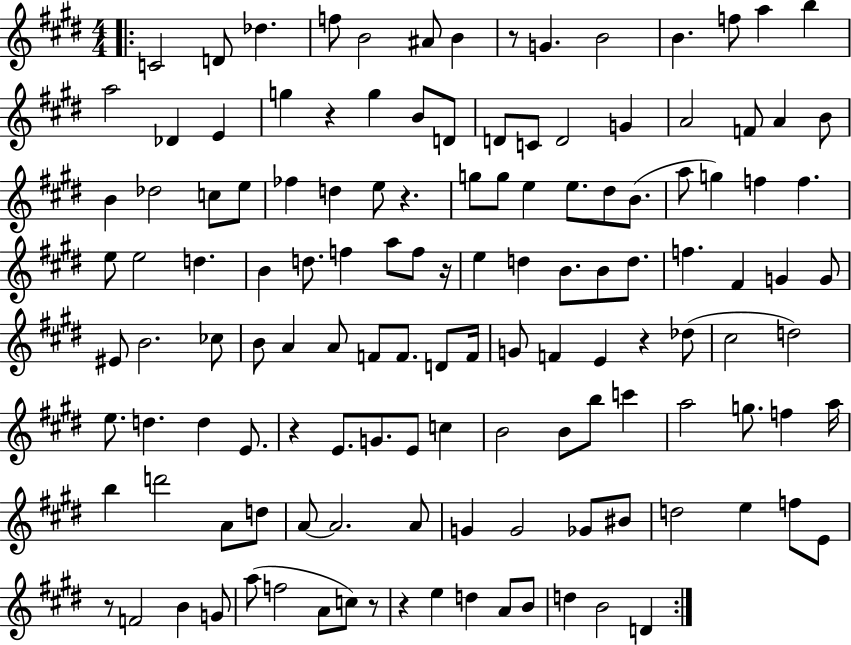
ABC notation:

X:1
T:
M:4/4
L:1/8
K:E
|: =C4 =D _d3 | =f B4 ^A B2 | z =G3 B4 | B3 =f a2 b2 |
a4 _D2 E2 | =g2 z2 =g2 B =D | =D =C =D4 =G2 | A4 =F A2 B |
B2 _d4 =c e | _f2 =d2 e z3 | =g =g e2 e3/2 d (B3/2 | a =g2) =f2 =f3 |
e e4 =d3 | B2 =d3/2 =f2 a =f z/2 | e2 =d2 B3/2 B =d3/2 | =f3 ^F2 =G2 =G |
^E B6 _c | B A2 A =F =F3/2 =D =F/2 | =G =F2 E2 z2 (_d | c4 =d4) |
e3/2 =d3 =d2 E3/2 | z2 E3/2 =G3/2 E =c2 | B4 B b =c'2 | a4 =g3/2 =f2 a/2 |
b2 =d'4 A =d | A- A6 A | =G2 =G4 _G ^B | =d4 e2 =f E |
z =F4 B2 =G | (a =f4 A =c) z | z2 e2 =d2 A B | =d2 B4 =D2 :|